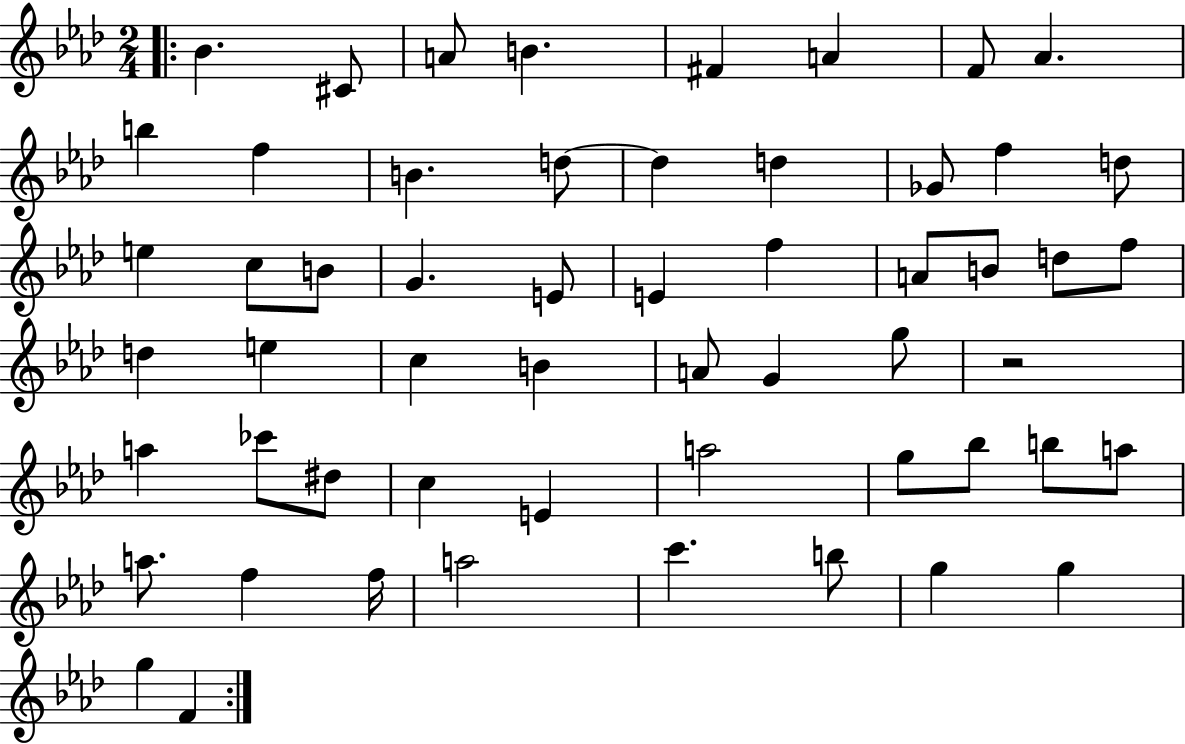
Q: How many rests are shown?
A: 1